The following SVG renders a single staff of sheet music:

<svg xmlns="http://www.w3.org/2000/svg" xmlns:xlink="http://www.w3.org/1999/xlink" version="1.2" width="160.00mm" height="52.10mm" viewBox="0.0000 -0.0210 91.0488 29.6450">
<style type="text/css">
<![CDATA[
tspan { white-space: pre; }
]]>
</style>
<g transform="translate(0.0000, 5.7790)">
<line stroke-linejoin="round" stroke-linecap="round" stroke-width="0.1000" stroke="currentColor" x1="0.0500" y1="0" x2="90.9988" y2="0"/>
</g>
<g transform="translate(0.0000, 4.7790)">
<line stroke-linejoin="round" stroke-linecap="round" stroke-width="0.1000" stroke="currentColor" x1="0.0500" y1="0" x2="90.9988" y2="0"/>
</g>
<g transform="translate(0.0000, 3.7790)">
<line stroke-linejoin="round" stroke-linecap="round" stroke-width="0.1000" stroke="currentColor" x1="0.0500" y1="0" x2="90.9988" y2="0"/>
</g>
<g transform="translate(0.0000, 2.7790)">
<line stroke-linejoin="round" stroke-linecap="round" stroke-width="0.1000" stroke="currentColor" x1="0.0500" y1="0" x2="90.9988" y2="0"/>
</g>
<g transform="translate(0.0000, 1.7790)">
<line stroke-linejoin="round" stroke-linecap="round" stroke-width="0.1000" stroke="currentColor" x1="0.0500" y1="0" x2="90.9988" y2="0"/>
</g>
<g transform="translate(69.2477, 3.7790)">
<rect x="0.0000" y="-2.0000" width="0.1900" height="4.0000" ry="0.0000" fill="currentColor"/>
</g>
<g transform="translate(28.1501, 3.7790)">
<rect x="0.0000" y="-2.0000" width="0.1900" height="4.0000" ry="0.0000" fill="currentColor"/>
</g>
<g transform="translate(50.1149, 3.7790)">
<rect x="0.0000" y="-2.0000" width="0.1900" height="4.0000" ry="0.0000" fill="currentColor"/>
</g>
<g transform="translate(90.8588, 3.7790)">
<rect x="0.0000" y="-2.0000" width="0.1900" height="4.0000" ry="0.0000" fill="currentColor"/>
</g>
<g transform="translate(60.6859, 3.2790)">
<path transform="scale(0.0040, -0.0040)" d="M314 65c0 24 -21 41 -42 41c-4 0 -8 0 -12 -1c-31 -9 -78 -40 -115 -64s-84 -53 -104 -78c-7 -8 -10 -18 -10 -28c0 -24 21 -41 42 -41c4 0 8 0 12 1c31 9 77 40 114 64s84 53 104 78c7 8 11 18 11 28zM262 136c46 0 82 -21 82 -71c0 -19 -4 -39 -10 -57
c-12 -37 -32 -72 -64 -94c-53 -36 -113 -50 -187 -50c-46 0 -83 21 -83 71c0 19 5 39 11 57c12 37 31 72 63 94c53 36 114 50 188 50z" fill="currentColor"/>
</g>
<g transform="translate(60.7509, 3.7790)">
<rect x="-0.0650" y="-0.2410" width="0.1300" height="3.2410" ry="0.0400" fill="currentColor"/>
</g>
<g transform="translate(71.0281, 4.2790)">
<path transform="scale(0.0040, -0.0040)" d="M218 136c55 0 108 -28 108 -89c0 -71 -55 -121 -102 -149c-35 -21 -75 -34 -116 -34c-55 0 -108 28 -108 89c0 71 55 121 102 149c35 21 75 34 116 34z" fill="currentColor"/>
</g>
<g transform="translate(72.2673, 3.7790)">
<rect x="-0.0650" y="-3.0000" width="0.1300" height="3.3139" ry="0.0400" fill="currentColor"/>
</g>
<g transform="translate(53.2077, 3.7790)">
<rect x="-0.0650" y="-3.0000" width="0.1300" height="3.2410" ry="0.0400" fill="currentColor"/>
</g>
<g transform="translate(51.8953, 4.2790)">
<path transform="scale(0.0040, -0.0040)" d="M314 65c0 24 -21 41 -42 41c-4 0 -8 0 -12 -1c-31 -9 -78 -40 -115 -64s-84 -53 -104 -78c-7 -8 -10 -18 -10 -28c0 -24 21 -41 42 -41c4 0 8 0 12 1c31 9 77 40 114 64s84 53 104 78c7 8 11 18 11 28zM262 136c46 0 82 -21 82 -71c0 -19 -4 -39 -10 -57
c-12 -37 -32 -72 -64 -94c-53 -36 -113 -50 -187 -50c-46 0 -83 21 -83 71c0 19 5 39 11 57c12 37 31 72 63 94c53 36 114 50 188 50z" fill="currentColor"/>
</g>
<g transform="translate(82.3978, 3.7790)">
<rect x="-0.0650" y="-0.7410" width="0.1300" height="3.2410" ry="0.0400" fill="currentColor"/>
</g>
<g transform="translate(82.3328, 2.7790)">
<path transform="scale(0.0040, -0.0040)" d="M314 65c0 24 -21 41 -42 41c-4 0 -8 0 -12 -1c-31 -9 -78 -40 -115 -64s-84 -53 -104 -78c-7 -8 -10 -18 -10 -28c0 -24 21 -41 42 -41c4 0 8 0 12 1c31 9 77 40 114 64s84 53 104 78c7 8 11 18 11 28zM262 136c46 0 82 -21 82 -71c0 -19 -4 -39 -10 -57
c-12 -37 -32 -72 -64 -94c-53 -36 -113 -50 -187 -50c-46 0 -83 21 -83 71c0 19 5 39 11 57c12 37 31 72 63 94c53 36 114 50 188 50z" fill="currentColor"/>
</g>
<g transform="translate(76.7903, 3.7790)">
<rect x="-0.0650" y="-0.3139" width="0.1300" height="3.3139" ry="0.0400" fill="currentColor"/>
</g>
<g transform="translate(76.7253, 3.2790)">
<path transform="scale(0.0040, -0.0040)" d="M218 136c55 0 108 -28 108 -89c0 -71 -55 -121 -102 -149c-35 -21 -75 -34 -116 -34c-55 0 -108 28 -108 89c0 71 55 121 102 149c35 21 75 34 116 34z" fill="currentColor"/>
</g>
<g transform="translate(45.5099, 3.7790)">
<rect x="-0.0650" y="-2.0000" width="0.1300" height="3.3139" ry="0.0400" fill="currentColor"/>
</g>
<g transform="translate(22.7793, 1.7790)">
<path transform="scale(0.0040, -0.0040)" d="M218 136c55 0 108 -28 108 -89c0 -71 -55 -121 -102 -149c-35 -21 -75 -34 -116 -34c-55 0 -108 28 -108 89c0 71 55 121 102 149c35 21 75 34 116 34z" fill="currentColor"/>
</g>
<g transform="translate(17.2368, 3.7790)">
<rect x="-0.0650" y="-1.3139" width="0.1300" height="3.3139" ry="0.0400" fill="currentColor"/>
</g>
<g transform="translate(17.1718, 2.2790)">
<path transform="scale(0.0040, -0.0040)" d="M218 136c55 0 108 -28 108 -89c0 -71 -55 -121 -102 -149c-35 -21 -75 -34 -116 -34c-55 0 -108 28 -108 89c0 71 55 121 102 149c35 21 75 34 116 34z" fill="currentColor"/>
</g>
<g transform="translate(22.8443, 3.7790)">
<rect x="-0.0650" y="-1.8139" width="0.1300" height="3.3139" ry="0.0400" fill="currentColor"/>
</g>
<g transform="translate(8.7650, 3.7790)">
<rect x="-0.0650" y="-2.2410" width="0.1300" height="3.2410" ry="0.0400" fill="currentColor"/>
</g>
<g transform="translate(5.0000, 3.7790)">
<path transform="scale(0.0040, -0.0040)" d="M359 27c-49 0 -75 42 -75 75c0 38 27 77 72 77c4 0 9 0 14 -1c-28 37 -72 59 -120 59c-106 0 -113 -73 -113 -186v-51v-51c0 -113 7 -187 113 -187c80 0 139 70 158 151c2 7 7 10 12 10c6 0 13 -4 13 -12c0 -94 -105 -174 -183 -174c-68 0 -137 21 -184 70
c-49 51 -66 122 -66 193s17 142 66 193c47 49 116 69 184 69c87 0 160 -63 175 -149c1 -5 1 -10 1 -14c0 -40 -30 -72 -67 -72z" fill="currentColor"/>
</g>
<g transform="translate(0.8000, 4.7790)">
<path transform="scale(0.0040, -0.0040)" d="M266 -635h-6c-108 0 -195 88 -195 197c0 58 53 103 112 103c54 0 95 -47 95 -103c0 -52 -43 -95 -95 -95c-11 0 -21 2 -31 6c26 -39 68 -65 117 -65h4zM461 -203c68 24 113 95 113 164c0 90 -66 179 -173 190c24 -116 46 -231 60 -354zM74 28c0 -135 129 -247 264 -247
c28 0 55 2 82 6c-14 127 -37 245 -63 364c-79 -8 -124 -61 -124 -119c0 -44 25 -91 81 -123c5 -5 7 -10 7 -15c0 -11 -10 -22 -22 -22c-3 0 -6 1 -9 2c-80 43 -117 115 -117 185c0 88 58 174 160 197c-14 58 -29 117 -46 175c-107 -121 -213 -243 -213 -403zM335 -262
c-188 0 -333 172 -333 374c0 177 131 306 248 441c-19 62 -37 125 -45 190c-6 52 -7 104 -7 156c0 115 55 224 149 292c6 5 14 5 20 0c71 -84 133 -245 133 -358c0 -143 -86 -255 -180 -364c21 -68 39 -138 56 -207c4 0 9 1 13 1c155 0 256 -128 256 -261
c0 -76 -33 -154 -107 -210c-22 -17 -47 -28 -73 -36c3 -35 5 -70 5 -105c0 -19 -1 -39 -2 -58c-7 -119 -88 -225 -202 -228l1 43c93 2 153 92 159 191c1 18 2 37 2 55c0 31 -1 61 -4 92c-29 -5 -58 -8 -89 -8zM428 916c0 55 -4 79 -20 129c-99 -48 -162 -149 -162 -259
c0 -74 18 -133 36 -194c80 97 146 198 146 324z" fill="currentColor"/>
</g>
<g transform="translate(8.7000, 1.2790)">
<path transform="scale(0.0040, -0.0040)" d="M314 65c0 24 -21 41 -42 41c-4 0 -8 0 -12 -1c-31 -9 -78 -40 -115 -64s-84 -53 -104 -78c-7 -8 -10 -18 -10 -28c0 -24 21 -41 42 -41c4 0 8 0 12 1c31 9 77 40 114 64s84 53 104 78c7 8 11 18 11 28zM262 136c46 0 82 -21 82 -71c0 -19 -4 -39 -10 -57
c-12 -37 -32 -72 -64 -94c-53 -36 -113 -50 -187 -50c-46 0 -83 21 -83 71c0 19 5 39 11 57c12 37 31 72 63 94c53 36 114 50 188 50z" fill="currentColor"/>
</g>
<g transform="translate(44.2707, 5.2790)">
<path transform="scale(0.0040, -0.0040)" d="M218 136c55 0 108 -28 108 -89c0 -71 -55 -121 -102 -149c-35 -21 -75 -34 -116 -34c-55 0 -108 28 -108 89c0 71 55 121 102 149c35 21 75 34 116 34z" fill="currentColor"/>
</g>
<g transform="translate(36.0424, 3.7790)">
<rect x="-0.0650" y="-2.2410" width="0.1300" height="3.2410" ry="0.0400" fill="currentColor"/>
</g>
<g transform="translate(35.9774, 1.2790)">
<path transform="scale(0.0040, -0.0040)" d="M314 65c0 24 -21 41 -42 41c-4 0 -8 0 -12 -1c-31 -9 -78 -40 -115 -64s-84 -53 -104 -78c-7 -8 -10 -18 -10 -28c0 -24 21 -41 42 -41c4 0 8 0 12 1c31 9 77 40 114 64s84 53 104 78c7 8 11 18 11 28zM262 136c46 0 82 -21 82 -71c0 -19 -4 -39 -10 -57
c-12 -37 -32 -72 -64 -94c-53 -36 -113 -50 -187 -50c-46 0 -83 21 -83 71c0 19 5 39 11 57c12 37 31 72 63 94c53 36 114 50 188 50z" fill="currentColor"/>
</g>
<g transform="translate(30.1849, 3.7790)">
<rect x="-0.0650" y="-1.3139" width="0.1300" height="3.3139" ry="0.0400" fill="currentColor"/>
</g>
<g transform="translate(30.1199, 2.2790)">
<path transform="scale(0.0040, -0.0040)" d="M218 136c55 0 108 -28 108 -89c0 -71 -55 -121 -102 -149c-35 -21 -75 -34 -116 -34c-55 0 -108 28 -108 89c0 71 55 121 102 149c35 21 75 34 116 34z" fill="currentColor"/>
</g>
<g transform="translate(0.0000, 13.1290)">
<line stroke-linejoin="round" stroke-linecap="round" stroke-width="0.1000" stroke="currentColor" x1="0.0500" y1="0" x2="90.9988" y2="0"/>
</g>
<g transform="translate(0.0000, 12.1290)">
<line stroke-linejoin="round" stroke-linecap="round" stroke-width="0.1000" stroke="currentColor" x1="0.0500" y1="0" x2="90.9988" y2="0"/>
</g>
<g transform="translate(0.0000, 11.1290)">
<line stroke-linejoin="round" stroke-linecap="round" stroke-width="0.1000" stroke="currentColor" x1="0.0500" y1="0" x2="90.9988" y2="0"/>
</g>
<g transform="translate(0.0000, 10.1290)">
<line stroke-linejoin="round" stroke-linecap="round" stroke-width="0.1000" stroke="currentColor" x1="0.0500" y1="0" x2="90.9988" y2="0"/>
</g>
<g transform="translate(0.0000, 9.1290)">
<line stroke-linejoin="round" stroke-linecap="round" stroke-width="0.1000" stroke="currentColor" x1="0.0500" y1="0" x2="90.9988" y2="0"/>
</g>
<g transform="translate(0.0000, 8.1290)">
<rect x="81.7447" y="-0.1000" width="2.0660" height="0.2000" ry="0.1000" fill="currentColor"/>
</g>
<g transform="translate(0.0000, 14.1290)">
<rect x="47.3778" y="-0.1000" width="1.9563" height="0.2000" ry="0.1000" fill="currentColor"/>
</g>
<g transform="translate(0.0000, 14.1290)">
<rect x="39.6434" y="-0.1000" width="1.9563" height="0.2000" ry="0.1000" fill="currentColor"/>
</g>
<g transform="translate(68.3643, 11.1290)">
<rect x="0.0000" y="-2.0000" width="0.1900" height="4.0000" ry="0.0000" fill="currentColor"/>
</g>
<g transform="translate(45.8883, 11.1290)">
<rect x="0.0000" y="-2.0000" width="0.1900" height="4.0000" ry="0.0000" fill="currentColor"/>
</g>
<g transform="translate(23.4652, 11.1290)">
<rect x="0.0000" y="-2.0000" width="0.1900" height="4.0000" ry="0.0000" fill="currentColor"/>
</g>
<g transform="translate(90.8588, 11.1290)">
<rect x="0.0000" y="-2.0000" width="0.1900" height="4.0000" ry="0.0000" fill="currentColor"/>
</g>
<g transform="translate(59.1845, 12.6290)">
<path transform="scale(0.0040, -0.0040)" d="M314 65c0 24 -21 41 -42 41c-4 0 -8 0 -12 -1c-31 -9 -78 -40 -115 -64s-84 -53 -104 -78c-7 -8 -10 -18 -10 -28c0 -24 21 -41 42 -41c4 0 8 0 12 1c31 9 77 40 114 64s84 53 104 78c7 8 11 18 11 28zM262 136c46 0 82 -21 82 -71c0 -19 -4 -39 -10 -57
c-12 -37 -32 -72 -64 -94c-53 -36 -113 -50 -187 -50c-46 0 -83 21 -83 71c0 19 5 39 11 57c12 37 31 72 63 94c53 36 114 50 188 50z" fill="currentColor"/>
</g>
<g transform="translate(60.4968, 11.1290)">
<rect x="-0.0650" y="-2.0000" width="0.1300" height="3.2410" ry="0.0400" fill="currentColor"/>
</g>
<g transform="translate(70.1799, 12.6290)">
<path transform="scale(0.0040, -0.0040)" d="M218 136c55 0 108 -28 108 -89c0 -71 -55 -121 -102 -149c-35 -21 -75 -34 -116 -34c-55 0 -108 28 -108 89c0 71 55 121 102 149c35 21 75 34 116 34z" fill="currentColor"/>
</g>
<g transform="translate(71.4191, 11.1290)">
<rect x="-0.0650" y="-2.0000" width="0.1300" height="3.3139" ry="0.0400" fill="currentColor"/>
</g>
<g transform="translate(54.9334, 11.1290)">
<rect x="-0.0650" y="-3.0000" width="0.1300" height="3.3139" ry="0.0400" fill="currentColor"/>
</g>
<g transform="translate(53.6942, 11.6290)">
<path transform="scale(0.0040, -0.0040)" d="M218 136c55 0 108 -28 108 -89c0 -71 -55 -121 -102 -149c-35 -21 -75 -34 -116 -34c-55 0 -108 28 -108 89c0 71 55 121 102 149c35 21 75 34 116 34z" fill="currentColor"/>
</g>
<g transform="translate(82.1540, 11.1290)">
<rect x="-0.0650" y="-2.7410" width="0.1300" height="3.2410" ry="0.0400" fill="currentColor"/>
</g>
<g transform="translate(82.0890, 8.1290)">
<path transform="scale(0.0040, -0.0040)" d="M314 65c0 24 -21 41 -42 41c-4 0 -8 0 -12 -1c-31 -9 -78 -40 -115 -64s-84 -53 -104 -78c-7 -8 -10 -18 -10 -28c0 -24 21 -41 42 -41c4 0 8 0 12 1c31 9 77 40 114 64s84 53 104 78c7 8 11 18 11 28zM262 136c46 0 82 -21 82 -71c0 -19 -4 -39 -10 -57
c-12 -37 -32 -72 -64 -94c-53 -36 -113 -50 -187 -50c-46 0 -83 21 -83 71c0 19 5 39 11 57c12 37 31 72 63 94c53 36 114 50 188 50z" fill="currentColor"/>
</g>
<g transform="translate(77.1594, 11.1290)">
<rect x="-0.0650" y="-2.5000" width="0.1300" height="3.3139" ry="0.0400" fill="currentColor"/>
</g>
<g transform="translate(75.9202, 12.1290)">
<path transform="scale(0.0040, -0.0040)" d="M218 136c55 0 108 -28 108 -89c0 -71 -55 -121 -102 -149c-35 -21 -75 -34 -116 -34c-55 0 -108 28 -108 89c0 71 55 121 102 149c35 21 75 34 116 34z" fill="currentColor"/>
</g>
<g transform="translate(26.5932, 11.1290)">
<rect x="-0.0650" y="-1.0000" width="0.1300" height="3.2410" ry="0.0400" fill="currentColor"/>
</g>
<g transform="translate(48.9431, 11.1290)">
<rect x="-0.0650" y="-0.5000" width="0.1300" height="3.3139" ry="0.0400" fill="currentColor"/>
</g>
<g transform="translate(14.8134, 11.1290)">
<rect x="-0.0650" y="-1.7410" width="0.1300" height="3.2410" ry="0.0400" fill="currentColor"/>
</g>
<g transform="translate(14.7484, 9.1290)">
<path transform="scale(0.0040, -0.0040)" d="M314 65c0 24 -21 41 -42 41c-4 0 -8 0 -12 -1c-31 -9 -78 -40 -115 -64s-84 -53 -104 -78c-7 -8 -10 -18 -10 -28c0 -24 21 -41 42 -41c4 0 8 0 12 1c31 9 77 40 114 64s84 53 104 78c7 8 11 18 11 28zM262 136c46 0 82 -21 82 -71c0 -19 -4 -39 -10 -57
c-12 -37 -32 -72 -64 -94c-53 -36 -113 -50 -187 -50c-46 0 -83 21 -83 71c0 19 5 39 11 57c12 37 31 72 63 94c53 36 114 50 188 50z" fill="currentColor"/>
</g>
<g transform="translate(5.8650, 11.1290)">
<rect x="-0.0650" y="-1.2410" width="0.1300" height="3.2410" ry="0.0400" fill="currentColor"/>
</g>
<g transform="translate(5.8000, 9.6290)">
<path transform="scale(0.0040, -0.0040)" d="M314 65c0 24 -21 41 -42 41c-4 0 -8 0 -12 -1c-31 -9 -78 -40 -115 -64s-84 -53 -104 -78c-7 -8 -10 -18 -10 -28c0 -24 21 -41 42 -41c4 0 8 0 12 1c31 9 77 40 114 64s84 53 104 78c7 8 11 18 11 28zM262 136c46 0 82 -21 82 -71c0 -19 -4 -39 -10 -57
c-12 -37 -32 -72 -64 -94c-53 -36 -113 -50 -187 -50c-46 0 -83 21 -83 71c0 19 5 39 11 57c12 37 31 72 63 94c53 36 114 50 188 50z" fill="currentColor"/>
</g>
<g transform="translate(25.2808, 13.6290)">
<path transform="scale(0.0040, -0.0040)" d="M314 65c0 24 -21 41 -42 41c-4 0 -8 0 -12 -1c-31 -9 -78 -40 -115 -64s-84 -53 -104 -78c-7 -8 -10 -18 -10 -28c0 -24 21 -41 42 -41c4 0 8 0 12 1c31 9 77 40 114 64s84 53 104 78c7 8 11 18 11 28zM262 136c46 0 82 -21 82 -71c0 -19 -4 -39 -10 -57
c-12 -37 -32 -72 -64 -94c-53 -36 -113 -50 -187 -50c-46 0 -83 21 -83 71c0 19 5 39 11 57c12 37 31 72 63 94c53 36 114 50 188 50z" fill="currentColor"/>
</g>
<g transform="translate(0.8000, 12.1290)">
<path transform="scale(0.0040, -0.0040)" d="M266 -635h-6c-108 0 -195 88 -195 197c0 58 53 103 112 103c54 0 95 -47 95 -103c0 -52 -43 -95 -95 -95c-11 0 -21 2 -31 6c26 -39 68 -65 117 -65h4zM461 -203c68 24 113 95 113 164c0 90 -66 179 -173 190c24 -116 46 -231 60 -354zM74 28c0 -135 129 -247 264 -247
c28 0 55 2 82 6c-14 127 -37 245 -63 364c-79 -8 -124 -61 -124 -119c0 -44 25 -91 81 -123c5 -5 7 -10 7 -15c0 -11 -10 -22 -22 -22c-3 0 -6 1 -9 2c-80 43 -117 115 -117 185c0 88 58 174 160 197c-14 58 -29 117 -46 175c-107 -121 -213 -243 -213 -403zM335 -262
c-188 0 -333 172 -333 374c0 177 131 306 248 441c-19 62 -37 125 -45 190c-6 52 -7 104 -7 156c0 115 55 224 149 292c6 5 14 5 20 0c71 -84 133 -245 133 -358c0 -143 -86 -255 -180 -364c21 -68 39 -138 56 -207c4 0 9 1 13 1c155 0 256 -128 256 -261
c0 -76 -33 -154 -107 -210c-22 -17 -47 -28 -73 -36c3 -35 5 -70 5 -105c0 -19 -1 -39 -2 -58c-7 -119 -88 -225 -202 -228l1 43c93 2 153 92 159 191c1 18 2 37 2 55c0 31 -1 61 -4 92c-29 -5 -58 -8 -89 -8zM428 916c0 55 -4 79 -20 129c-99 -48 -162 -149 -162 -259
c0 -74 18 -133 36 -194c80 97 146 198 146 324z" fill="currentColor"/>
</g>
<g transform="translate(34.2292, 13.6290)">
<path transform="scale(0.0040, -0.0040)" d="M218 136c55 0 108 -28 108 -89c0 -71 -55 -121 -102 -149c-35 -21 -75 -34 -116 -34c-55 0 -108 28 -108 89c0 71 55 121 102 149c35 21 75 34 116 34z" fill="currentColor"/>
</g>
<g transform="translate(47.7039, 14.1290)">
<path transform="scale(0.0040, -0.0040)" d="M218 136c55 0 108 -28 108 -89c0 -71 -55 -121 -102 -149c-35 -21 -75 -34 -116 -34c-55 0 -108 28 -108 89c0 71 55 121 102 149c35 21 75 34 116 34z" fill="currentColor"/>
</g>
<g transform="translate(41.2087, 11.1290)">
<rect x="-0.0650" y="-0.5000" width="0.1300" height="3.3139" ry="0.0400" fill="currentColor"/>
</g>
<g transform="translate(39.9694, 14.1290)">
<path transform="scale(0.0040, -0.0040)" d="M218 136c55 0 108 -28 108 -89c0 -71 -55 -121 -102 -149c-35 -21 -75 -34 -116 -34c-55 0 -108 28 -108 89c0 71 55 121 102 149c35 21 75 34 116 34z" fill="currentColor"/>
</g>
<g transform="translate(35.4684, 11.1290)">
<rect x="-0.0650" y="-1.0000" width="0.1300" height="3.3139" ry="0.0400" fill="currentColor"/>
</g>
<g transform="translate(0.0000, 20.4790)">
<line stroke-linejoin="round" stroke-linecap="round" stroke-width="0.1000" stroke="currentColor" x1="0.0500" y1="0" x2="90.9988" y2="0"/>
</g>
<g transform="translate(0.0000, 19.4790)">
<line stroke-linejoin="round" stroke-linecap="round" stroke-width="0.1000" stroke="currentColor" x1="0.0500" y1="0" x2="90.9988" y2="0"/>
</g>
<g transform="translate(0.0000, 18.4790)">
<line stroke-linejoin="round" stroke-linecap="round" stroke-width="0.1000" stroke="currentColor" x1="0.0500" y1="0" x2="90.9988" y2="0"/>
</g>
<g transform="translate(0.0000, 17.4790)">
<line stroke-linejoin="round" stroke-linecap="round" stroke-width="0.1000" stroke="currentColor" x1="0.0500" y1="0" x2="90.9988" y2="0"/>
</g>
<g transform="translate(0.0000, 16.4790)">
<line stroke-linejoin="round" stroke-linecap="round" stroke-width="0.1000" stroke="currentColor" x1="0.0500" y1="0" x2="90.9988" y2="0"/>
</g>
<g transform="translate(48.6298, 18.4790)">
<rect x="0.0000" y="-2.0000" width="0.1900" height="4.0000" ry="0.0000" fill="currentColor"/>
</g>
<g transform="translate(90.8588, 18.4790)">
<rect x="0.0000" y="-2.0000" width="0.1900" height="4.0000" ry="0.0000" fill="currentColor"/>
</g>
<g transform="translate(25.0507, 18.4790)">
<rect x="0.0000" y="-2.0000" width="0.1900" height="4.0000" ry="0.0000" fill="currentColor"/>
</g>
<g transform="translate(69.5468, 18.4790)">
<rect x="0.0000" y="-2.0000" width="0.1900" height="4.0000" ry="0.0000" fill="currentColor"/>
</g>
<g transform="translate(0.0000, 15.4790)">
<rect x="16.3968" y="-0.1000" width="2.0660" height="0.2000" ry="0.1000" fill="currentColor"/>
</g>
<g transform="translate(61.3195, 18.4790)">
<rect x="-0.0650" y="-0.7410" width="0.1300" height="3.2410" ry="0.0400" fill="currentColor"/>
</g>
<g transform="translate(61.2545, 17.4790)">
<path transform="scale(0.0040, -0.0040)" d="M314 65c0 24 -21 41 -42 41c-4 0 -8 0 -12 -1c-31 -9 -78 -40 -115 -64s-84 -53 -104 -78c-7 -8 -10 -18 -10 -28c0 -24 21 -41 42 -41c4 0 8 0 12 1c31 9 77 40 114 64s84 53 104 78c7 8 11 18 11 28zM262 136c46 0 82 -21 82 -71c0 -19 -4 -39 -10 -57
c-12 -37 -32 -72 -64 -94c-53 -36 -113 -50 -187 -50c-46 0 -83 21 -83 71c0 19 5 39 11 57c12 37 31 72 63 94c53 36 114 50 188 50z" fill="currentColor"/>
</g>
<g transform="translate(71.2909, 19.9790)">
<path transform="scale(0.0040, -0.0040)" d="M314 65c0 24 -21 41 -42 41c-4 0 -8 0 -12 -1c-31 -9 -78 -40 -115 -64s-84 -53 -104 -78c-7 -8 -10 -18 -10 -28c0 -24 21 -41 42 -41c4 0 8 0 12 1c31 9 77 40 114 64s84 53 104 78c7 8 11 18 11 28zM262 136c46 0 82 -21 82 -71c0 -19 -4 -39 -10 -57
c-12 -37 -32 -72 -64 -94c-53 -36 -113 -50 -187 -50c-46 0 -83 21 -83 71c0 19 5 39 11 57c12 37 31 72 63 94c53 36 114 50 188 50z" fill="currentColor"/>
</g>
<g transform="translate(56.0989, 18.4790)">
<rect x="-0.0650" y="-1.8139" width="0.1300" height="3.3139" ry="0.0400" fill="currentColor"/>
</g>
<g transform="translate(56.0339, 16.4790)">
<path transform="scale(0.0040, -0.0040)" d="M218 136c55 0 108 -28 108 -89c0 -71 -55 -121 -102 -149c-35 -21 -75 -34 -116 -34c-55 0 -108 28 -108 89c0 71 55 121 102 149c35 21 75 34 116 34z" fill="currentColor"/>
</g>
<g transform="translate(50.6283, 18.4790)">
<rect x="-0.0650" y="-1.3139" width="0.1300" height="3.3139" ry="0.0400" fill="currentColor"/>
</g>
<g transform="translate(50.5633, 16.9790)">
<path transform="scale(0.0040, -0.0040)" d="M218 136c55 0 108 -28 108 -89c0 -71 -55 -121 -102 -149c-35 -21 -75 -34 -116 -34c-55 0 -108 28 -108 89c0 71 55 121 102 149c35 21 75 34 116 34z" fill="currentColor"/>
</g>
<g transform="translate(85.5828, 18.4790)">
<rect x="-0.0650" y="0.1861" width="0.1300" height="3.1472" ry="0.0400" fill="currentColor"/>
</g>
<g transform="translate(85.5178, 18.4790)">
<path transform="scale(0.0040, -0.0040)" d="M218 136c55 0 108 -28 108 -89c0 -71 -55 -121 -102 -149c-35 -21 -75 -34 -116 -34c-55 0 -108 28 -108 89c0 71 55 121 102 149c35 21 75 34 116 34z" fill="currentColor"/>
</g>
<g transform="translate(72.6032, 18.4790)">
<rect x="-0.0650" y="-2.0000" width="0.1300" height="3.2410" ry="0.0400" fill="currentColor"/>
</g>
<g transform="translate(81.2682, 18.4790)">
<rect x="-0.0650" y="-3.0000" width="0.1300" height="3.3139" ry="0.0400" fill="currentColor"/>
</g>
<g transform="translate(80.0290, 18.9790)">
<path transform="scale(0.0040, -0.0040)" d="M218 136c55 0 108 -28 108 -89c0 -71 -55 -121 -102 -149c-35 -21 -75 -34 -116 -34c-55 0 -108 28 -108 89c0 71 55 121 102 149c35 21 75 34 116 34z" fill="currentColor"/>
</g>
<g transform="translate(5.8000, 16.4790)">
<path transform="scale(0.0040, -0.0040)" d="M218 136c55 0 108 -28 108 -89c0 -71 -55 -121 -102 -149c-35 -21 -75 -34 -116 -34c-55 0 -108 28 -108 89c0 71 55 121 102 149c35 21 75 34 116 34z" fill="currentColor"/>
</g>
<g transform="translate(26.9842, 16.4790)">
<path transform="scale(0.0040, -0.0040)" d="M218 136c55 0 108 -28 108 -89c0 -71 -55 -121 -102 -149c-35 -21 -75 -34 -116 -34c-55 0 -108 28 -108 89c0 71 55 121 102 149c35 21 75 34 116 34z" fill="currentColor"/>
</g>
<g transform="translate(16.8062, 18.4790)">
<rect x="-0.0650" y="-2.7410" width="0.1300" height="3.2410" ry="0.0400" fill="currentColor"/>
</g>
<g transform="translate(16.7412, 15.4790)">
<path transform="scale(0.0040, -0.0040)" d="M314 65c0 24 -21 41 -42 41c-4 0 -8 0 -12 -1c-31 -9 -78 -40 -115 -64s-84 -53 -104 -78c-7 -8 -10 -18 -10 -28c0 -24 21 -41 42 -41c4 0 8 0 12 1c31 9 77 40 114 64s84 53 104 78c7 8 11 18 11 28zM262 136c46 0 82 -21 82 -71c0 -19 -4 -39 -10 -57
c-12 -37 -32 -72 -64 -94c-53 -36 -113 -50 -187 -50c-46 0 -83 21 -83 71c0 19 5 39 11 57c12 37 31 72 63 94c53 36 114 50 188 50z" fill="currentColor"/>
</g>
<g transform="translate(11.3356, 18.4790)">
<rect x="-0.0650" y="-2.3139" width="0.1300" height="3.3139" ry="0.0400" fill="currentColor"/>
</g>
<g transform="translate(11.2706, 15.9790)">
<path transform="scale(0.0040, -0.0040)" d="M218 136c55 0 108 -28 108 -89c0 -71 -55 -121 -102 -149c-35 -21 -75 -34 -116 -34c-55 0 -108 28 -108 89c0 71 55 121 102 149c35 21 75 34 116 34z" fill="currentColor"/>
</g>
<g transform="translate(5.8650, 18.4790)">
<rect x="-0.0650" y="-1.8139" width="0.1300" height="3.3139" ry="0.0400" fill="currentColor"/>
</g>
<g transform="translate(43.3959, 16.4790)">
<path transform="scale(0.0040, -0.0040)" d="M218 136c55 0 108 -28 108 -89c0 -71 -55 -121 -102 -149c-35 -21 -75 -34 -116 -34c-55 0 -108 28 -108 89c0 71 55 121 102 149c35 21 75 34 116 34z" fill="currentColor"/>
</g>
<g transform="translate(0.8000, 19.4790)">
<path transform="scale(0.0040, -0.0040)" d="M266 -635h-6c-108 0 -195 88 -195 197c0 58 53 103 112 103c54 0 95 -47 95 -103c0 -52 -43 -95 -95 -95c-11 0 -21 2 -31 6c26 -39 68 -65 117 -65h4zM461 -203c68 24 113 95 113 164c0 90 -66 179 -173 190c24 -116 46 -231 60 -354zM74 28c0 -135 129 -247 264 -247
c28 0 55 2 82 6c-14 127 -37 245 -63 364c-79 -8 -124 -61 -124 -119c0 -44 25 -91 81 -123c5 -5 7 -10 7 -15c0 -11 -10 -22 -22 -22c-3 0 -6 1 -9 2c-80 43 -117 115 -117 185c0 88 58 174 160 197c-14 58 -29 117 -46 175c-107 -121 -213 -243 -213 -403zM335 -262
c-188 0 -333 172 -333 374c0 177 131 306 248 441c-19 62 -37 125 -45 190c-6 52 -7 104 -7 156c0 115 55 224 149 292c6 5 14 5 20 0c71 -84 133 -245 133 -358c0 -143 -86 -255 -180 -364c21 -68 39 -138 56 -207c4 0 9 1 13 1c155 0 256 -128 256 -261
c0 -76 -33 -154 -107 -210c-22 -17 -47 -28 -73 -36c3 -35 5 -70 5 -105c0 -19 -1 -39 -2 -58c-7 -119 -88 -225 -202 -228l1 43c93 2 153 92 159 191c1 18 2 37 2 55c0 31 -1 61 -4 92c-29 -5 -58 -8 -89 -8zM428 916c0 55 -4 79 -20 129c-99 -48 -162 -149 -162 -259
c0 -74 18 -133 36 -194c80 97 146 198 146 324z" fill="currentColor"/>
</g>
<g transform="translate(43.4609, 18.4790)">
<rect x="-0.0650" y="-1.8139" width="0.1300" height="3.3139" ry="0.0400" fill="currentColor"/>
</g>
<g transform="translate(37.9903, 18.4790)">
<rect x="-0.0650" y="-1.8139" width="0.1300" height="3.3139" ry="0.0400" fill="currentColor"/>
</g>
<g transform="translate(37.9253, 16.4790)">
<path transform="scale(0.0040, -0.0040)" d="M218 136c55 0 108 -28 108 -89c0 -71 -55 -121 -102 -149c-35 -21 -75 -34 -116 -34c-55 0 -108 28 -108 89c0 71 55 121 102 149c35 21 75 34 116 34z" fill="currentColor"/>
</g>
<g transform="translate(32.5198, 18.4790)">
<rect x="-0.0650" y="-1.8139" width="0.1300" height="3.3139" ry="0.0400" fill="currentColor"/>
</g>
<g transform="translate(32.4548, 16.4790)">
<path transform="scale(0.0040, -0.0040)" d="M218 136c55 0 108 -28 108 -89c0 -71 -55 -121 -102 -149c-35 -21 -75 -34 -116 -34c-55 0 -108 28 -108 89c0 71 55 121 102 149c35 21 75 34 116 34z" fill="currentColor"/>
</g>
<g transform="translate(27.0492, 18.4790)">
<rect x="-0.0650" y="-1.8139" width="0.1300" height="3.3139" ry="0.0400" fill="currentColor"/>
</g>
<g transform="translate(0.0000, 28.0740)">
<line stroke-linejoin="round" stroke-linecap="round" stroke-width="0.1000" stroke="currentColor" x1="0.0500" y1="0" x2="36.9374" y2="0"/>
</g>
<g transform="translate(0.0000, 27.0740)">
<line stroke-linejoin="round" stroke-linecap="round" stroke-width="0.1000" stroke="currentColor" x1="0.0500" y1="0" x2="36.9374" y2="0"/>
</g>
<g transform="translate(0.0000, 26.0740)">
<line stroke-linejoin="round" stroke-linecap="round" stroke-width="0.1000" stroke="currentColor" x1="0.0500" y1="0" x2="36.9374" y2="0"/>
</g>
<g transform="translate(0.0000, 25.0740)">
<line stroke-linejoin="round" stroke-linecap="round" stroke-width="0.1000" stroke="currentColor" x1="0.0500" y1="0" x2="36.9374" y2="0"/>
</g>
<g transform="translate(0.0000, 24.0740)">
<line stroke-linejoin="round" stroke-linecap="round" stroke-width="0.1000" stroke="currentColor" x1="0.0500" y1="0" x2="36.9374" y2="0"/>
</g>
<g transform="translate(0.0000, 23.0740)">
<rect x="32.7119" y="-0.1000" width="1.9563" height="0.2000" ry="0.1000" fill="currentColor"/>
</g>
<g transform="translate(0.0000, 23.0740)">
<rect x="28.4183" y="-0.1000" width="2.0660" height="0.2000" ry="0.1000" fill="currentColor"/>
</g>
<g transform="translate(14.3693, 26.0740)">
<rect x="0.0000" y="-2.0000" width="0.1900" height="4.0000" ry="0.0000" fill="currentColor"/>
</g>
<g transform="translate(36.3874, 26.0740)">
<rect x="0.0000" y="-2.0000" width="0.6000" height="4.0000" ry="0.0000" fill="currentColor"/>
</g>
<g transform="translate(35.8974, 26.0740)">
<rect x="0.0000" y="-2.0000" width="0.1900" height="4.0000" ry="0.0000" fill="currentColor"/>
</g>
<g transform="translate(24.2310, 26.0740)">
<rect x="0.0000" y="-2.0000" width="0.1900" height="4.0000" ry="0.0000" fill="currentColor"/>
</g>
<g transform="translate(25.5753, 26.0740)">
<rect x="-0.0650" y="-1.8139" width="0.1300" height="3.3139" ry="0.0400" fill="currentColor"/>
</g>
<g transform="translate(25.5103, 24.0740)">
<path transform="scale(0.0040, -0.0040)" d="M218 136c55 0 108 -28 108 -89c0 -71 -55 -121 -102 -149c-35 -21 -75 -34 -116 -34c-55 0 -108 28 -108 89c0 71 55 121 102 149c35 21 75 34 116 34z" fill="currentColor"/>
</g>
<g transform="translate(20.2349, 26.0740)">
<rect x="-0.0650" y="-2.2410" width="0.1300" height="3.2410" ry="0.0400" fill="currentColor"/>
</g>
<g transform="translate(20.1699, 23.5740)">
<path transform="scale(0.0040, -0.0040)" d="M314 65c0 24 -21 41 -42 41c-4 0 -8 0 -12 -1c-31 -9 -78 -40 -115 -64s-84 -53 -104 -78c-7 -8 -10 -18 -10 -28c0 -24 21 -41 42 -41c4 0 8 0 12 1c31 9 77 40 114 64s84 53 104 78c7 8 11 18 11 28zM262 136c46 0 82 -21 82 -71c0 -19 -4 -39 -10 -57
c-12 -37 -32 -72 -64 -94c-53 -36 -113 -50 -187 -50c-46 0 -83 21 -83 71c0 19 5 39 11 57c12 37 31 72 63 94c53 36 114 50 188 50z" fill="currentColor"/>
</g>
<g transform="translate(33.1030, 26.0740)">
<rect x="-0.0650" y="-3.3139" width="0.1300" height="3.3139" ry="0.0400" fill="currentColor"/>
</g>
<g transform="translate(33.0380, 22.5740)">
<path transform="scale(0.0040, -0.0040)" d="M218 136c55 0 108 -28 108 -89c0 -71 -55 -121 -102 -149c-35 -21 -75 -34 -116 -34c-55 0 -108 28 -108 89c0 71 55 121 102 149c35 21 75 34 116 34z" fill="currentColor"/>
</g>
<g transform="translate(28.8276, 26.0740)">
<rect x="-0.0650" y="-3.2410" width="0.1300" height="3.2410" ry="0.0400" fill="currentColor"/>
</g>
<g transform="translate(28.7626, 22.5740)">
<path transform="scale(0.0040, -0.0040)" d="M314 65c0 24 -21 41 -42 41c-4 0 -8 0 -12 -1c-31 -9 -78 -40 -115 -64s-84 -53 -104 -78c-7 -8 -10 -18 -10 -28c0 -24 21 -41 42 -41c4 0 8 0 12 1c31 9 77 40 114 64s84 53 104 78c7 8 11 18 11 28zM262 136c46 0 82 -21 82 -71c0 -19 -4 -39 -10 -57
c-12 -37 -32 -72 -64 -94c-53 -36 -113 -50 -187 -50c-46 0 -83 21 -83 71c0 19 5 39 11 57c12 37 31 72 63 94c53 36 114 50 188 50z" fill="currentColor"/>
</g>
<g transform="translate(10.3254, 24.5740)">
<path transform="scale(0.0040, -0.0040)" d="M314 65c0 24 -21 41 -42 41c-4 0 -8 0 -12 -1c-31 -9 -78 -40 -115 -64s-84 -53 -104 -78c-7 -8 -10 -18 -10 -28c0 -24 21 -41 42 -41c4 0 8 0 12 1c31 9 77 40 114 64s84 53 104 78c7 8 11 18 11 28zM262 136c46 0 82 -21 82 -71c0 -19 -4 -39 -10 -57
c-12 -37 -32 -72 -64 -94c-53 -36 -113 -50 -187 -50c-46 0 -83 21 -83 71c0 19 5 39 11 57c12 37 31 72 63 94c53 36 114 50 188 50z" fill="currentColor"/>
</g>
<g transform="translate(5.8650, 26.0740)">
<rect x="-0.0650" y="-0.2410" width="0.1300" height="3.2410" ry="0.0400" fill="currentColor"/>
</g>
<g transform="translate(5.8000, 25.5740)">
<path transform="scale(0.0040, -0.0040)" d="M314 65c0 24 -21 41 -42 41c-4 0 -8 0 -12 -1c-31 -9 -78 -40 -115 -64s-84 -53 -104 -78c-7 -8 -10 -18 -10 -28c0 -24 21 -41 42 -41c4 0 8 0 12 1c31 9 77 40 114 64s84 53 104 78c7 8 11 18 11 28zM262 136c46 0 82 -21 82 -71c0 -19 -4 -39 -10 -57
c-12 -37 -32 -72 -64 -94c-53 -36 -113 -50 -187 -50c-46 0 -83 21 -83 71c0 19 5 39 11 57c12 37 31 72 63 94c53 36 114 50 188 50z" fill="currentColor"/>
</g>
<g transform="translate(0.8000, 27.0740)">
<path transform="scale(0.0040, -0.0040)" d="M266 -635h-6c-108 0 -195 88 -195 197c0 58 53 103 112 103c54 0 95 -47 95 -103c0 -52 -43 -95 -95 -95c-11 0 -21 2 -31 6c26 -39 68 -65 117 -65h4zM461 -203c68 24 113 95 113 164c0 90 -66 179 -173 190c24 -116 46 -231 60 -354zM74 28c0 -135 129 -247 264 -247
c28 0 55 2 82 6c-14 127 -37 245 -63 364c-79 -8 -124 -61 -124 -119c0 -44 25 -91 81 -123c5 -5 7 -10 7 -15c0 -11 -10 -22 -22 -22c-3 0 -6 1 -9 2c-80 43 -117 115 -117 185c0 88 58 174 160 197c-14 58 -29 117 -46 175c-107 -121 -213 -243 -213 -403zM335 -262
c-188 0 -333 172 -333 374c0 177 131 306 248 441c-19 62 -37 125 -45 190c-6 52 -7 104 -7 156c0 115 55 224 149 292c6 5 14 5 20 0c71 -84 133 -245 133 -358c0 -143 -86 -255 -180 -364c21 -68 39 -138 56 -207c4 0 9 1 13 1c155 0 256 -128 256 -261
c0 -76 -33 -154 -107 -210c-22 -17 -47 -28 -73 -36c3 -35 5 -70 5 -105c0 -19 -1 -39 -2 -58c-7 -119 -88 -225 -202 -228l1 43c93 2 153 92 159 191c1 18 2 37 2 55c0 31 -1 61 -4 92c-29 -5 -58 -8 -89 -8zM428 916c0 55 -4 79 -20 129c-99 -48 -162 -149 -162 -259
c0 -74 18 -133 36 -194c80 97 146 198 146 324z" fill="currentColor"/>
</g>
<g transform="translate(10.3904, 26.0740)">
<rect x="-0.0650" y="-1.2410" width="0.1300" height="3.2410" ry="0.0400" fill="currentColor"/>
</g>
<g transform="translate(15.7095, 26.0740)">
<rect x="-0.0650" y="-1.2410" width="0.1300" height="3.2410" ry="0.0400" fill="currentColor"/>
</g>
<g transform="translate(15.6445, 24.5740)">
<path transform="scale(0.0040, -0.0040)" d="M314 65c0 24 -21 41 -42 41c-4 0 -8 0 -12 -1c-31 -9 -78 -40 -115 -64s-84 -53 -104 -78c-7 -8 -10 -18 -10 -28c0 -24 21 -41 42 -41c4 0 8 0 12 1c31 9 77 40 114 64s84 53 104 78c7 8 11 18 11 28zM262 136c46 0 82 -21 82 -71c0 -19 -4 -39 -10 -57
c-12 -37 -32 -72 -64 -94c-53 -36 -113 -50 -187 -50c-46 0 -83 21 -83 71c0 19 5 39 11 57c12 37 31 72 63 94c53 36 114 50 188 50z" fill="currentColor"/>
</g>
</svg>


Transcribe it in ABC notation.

X:1
T:
M:C
L:1/8
K:C
g4 e2 f2 | e2 g4 F2 | A4 c4 | A2 c2 d4 |
e4 f4 | D4 D2 C2 | C2 A2 F4 | F2 G2 a4 |
f2 g2 a4 | f2 f2 f2 f2 | e2 f2 d4 | F4 A2 B2 |
c4 e4 | e4 g4 | f2 b4 b2 |]